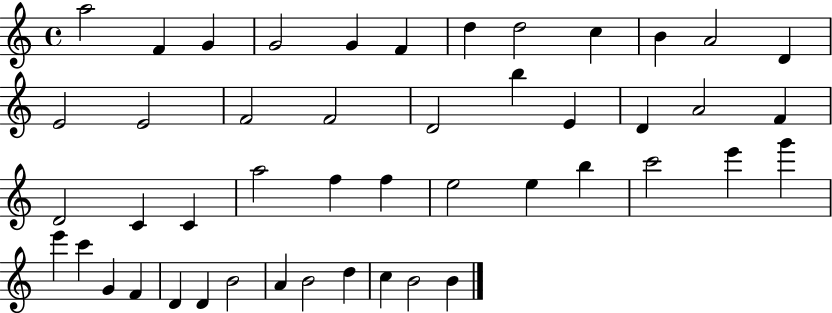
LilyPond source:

{
  \clef treble
  \time 4/4
  \defaultTimeSignature
  \key c \major
  a''2 f'4 g'4 | g'2 g'4 f'4 | d''4 d''2 c''4 | b'4 a'2 d'4 | \break e'2 e'2 | f'2 f'2 | d'2 b''4 e'4 | d'4 a'2 f'4 | \break d'2 c'4 c'4 | a''2 f''4 f''4 | e''2 e''4 b''4 | c'''2 e'''4 g'''4 | \break e'''4 c'''4 g'4 f'4 | d'4 d'4 b'2 | a'4 b'2 d''4 | c''4 b'2 b'4 | \break \bar "|."
}